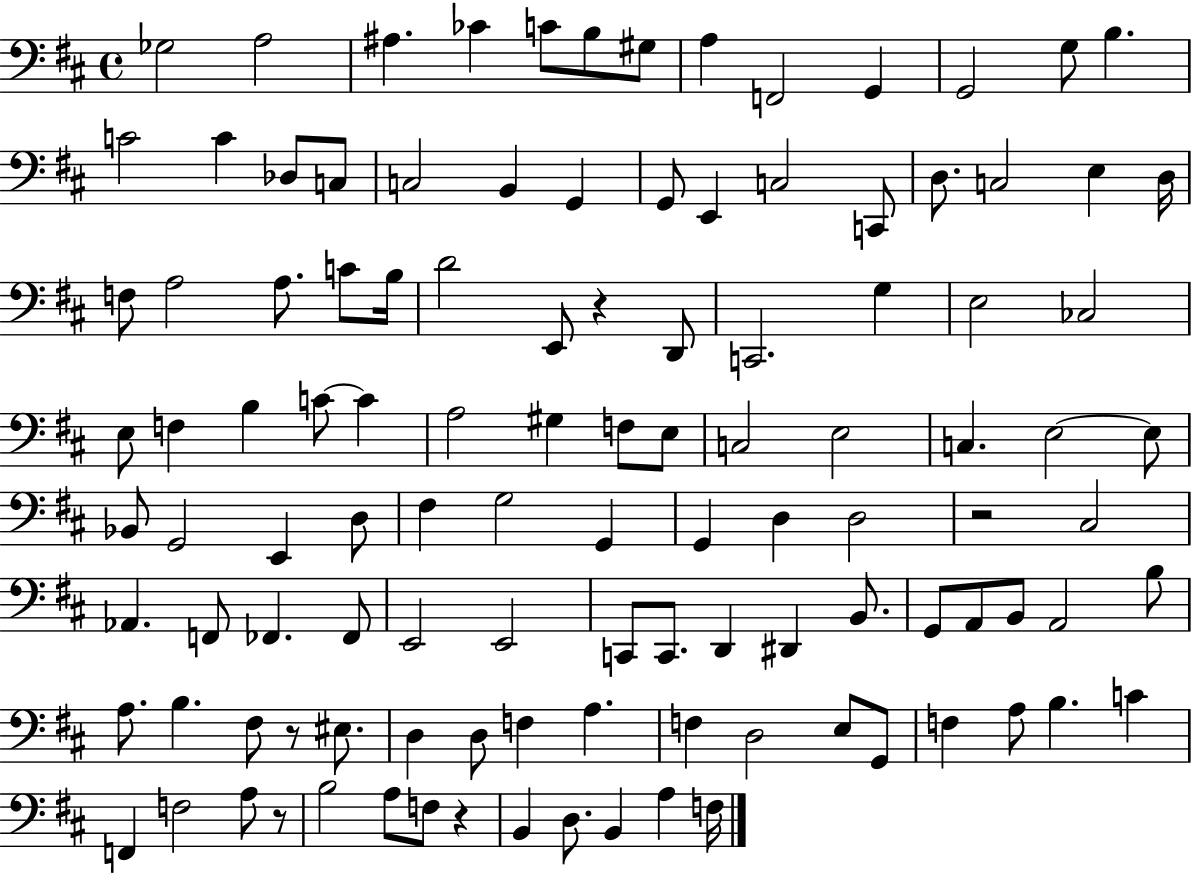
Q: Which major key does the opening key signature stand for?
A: D major